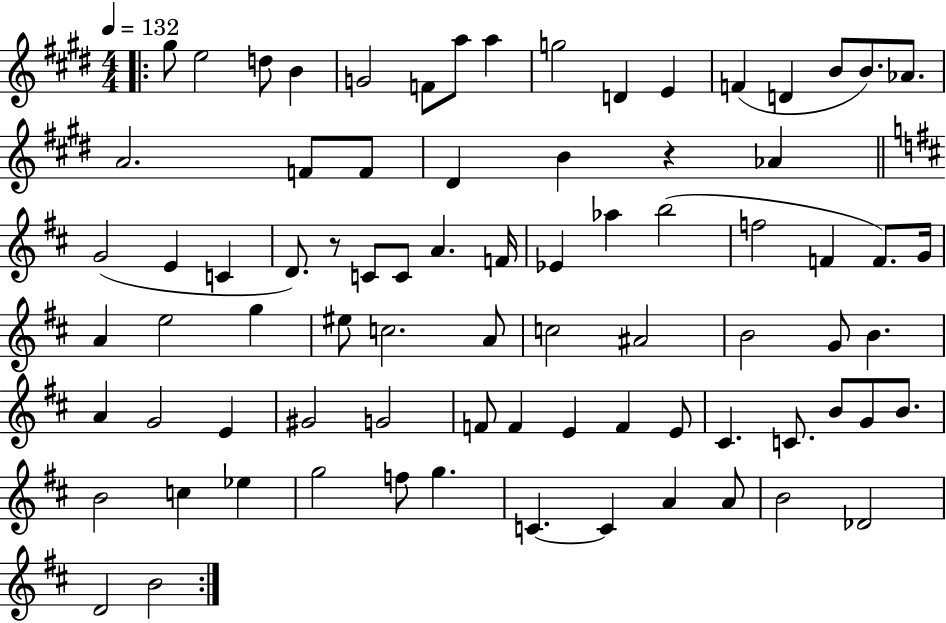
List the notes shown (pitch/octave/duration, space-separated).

G#5/e E5/h D5/e B4/q G4/h F4/e A5/e A5/q G5/h D4/q E4/q F4/q D4/q B4/e B4/e. Ab4/e. A4/h. F4/e F4/e D#4/q B4/q R/q Ab4/q G4/h E4/q C4/q D4/e. R/e C4/e C4/e A4/q. F4/s Eb4/q Ab5/q B5/h F5/h F4/q F4/e. G4/s A4/q E5/h G5/q E#5/e C5/h. A4/e C5/h A#4/h B4/h G4/e B4/q. A4/q G4/h E4/q G#4/h G4/h F4/e F4/q E4/q F4/q E4/e C#4/q. C4/e. B4/e G4/e B4/e. B4/h C5/q Eb5/q G5/h F5/e G5/q. C4/q. C4/q A4/q A4/e B4/h Db4/h D4/h B4/h